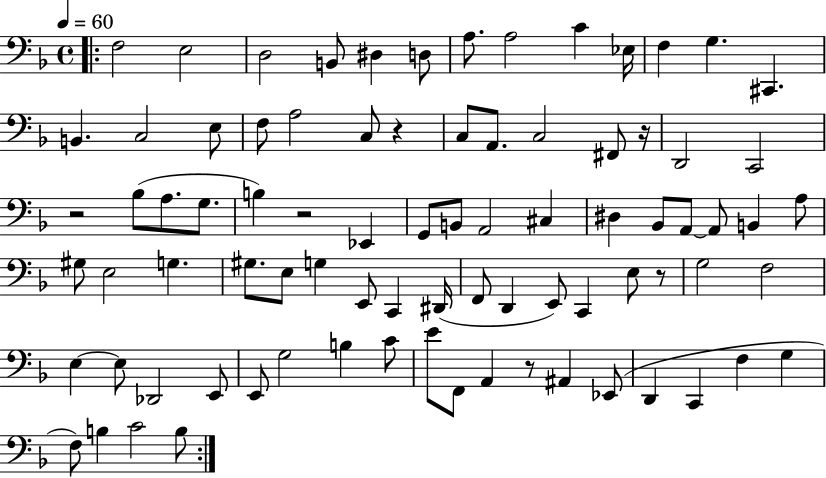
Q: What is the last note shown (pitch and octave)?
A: B3